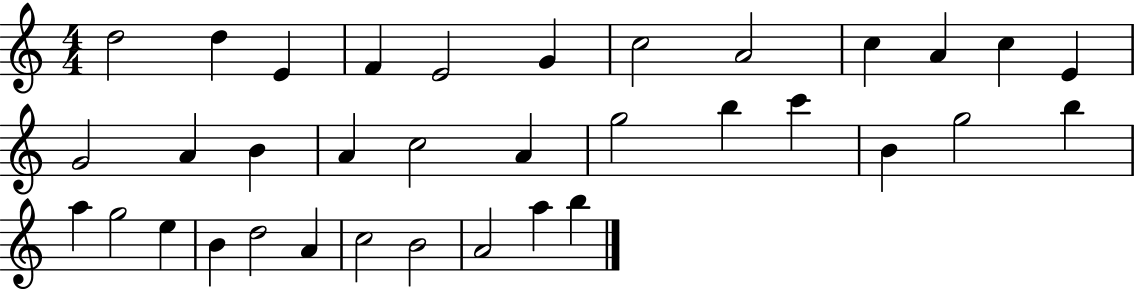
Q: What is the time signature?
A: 4/4